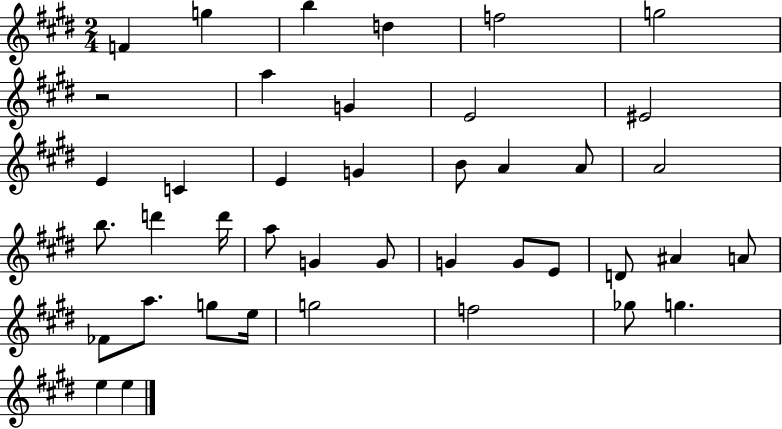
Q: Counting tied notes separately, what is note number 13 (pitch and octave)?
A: E4